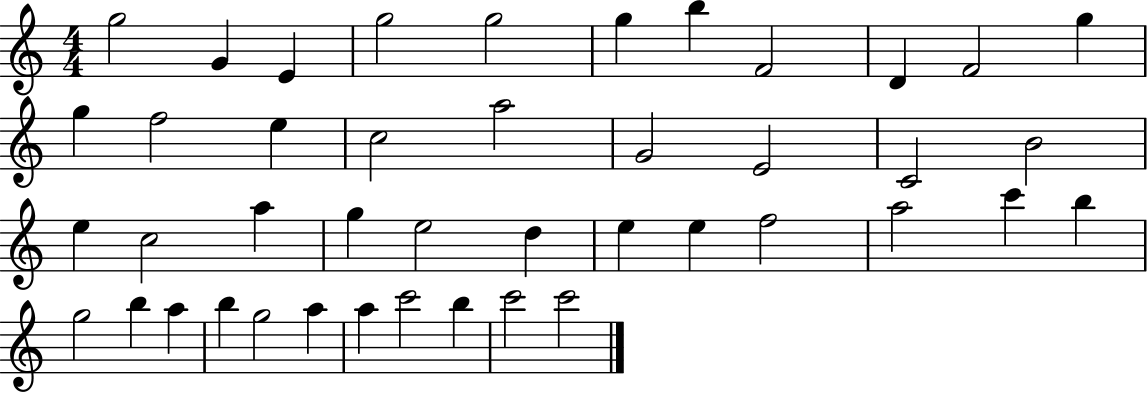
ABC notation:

X:1
T:
M:4/4
L:1/8
K:C
g4 G2 E2 | g4 g4 | g2 b2 F4 | D2 F4 g2 |
g2 f4 e2 | c4 a4 | G4 E4 | C4 B4 |
e2 c4 a2 | g2 e4 d2 | e2 e2 f4 | a4 c'2 b2 |
g4 b2 a2 | b2 g4 a2 | a2 c'4 b2 | c'4 c'4 |]